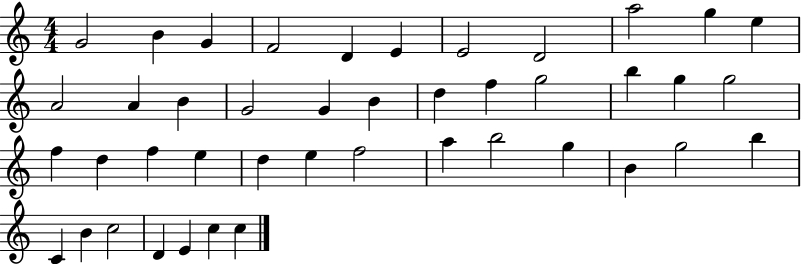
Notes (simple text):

G4/h B4/q G4/q F4/h D4/q E4/q E4/h D4/h A5/h G5/q E5/q A4/h A4/q B4/q G4/h G4/q B4/q D5/q F5/q G5/h B5/q G5/q G5/h F5/q D5/q F5/q E5/q D5/q E5/q F5/h A5/q B5/h G5/q B4/q G5/h B5/q C4/q B4/q C5/h D4/q E4/q C5/q C5/q